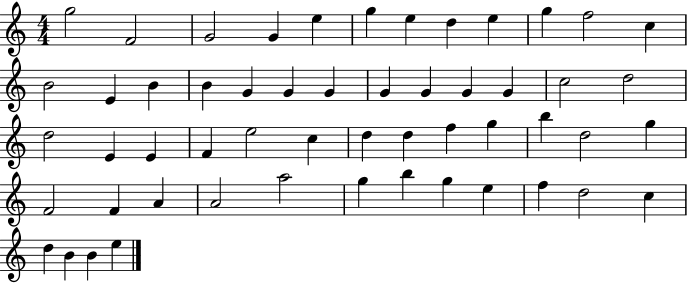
X:1
T:
M:4/4
L:1/8
K:C
g4 F4 | G4 G2 e2 | g2 e2 d2 e2 | g2 f4 c2 |
B4 E2 B2 | B2 G2 G2 G2 | G2 G2 G2 G2 | c4 d4 |
d4 E2 E2 | F2 e4 c2 | d2 d2 f2 g2 | b2 d4 g2 |
F4 F2 A2 | A4 a4 | g2 b2 g2 e2 | f2 d4 c2 |
d2 B2 B2 e2 |]